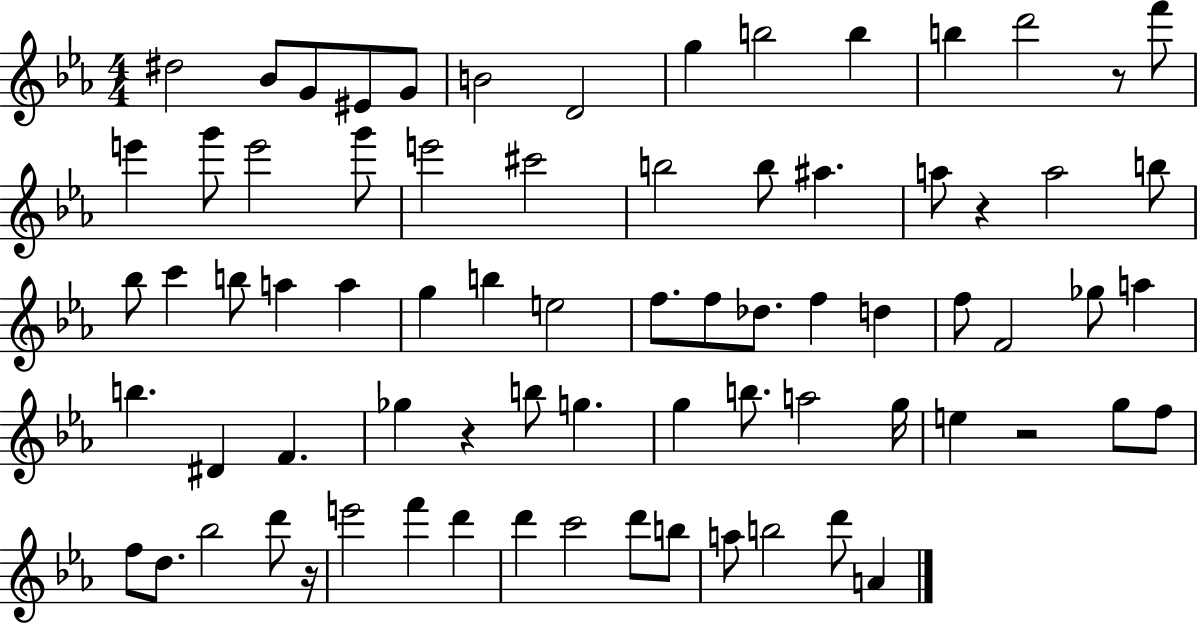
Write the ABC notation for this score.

X:1
T:
M:4/4
L:1/8
K:Eb
^d4 B G ^E G | =B4 D4 | g2 =b4 =b2 | =b2 d'4 z f' |
=e'2 g' =e'4 g' | =e'4 ^c'4 | =b4 =b ^a3 | =a z2 =a4 =b |
b c'2 =b =a2 =a2 | g2 =b2 =e4 | f3/2 f _d3/2 f2 =d2 | f F4 _g =a2 |
=b3 ^D2 F3 | _g2 z2 =b =g3 | g2 =b3/2 =a4 g/2 | =e2 z4 g f |
f d3/2 b4 d' z/2 | =e'4 f'2 d'2 | d'2 c'4 d' =b | =a =b4 d' =A2 |]